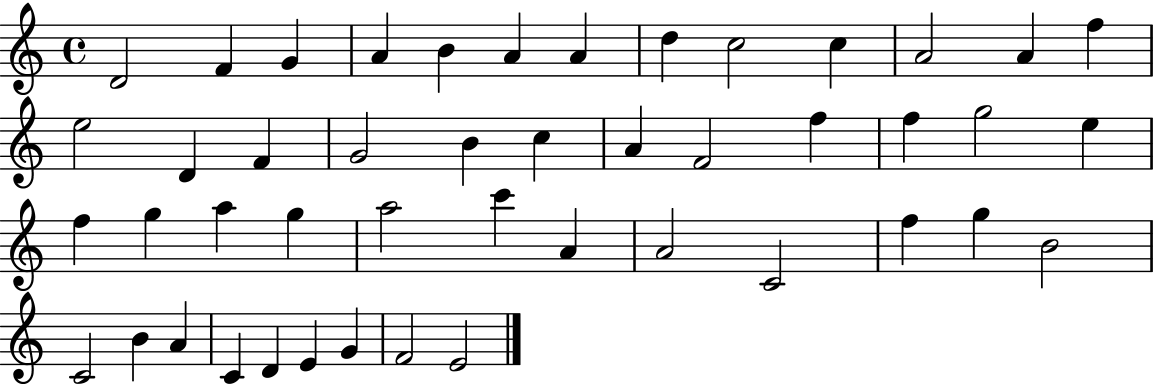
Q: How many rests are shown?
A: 0